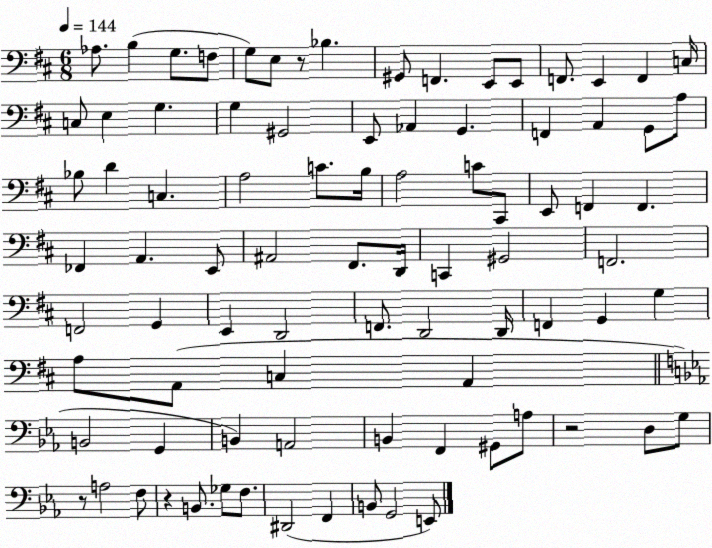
X:1
T:
M:6/8
L:1/8
Q:1/4=144
K:D clef=bass
_A,3/2 (B,2 G,3/2 =F, | G,) E, z _B,3 | ^G,, =F,,3 E,, E,, | =F,,3/2 E,,2 =F,,2 =C,/2 |
=C, E,2 G,3 | G,2 ^G,,4 | E,, _A,,2 G,,3 | =F,,2 A,,2 G,, A, |
_B, D2 =C,3 | A,4 =C3/2 B,/2 | A,4 =C ^C,, | E,, =F,,2 =F,,3 |
_F,,2 A,,3 E,, | ^A,,4 F,,3/2 D,,/2 | =C,,2 ^G,,4 | =F,,6 |
=F,,4 G,,2 | E,,2 D,,4 | =F,,3/2 D,,4 D,,/2 | =F,,2 G,,2 G,2 |
A, (A,, =C,2 A,,2 ||
K:Eb clef=bass
=B,,4 G,,2 | =B,,2) =A,,4 | =B,,2 F,,2 ^G,, =A, | z4 D, G, |
z =A,4 F, | z2 =B,,3/2 _G, F,3/2 | (^D,,4 F,,2 | =B,, G,,4 =E,,) |]